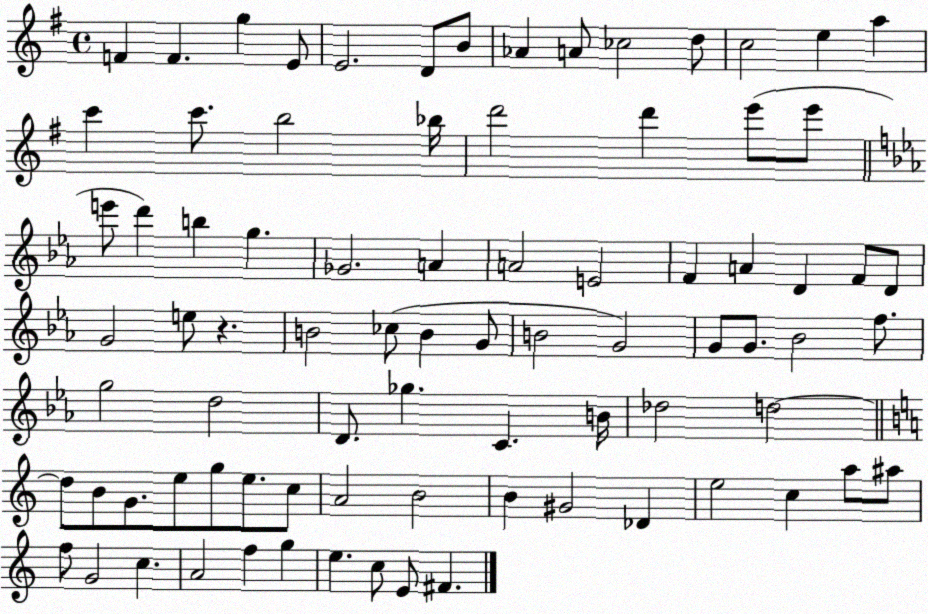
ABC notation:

X:1
T:
M:C
L:1/8
K:G
=F2 =F3 g2 E | E6 D B | _A2 =A _c4 d | c4 e2 a2 |
c'2 c'3/2 b4 _b/2 | d'4 d'2 (e' e' ||
K:Eb
=e' d'2) =b2 g3 | _G6 =A2 | =A4 =E4 | F2 =A2 D2 F D |
G4 =e z3 | =B4 (_c =B2 G | =B4 G4) | G G3/2 B4 f3/2 |
g4 d4 | D3/2 _g3 C3 =B/2 | _d4 =d4- ||
K:Am
d B G3/2 e g e3/2 c | A4 B4 | B2 ^G4 _D2 | e4 c2 a ^a |
f G4 c3 | A4 f2 g2 | e3 c E ^F3 |]